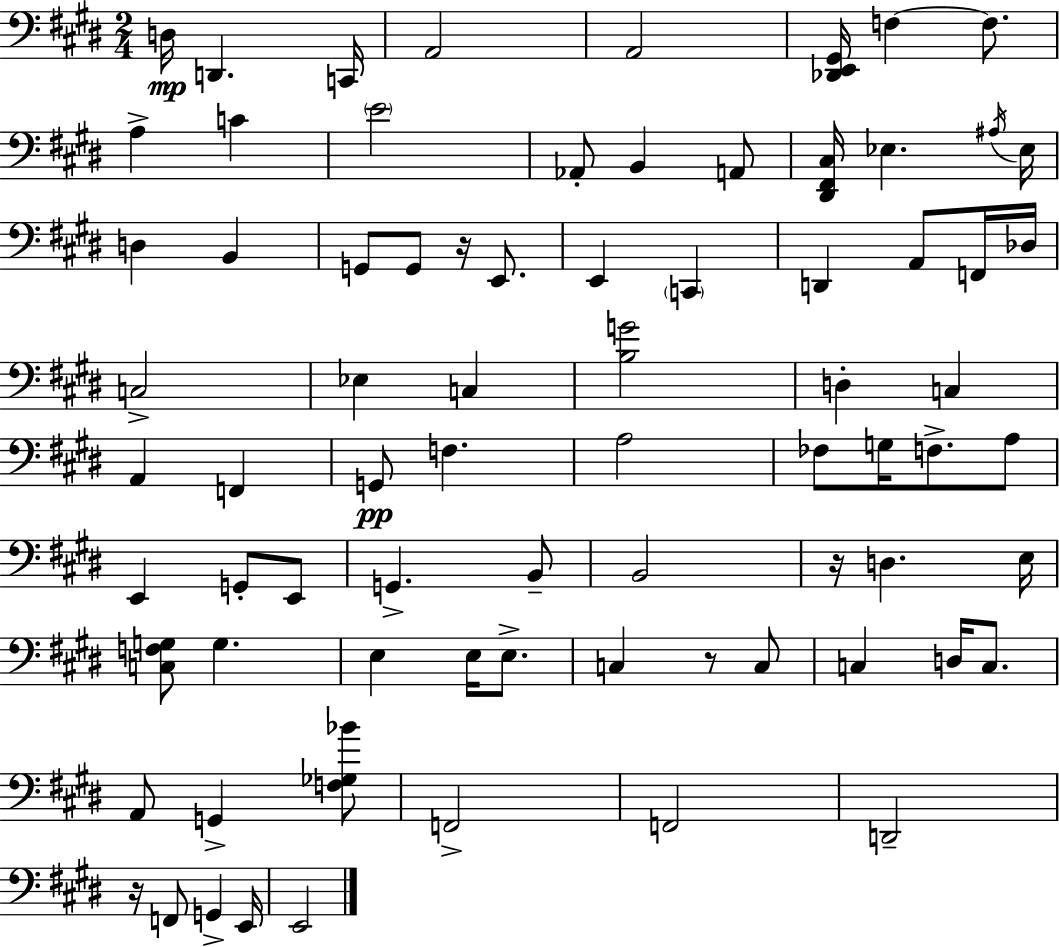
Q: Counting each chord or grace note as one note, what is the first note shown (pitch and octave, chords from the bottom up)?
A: D3